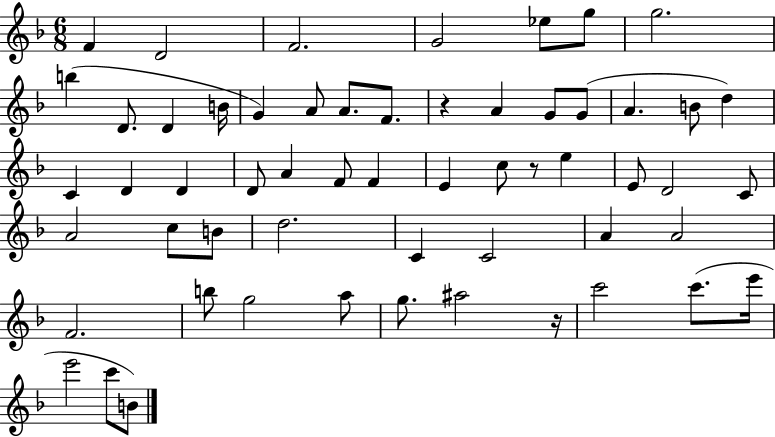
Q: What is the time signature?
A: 6/8